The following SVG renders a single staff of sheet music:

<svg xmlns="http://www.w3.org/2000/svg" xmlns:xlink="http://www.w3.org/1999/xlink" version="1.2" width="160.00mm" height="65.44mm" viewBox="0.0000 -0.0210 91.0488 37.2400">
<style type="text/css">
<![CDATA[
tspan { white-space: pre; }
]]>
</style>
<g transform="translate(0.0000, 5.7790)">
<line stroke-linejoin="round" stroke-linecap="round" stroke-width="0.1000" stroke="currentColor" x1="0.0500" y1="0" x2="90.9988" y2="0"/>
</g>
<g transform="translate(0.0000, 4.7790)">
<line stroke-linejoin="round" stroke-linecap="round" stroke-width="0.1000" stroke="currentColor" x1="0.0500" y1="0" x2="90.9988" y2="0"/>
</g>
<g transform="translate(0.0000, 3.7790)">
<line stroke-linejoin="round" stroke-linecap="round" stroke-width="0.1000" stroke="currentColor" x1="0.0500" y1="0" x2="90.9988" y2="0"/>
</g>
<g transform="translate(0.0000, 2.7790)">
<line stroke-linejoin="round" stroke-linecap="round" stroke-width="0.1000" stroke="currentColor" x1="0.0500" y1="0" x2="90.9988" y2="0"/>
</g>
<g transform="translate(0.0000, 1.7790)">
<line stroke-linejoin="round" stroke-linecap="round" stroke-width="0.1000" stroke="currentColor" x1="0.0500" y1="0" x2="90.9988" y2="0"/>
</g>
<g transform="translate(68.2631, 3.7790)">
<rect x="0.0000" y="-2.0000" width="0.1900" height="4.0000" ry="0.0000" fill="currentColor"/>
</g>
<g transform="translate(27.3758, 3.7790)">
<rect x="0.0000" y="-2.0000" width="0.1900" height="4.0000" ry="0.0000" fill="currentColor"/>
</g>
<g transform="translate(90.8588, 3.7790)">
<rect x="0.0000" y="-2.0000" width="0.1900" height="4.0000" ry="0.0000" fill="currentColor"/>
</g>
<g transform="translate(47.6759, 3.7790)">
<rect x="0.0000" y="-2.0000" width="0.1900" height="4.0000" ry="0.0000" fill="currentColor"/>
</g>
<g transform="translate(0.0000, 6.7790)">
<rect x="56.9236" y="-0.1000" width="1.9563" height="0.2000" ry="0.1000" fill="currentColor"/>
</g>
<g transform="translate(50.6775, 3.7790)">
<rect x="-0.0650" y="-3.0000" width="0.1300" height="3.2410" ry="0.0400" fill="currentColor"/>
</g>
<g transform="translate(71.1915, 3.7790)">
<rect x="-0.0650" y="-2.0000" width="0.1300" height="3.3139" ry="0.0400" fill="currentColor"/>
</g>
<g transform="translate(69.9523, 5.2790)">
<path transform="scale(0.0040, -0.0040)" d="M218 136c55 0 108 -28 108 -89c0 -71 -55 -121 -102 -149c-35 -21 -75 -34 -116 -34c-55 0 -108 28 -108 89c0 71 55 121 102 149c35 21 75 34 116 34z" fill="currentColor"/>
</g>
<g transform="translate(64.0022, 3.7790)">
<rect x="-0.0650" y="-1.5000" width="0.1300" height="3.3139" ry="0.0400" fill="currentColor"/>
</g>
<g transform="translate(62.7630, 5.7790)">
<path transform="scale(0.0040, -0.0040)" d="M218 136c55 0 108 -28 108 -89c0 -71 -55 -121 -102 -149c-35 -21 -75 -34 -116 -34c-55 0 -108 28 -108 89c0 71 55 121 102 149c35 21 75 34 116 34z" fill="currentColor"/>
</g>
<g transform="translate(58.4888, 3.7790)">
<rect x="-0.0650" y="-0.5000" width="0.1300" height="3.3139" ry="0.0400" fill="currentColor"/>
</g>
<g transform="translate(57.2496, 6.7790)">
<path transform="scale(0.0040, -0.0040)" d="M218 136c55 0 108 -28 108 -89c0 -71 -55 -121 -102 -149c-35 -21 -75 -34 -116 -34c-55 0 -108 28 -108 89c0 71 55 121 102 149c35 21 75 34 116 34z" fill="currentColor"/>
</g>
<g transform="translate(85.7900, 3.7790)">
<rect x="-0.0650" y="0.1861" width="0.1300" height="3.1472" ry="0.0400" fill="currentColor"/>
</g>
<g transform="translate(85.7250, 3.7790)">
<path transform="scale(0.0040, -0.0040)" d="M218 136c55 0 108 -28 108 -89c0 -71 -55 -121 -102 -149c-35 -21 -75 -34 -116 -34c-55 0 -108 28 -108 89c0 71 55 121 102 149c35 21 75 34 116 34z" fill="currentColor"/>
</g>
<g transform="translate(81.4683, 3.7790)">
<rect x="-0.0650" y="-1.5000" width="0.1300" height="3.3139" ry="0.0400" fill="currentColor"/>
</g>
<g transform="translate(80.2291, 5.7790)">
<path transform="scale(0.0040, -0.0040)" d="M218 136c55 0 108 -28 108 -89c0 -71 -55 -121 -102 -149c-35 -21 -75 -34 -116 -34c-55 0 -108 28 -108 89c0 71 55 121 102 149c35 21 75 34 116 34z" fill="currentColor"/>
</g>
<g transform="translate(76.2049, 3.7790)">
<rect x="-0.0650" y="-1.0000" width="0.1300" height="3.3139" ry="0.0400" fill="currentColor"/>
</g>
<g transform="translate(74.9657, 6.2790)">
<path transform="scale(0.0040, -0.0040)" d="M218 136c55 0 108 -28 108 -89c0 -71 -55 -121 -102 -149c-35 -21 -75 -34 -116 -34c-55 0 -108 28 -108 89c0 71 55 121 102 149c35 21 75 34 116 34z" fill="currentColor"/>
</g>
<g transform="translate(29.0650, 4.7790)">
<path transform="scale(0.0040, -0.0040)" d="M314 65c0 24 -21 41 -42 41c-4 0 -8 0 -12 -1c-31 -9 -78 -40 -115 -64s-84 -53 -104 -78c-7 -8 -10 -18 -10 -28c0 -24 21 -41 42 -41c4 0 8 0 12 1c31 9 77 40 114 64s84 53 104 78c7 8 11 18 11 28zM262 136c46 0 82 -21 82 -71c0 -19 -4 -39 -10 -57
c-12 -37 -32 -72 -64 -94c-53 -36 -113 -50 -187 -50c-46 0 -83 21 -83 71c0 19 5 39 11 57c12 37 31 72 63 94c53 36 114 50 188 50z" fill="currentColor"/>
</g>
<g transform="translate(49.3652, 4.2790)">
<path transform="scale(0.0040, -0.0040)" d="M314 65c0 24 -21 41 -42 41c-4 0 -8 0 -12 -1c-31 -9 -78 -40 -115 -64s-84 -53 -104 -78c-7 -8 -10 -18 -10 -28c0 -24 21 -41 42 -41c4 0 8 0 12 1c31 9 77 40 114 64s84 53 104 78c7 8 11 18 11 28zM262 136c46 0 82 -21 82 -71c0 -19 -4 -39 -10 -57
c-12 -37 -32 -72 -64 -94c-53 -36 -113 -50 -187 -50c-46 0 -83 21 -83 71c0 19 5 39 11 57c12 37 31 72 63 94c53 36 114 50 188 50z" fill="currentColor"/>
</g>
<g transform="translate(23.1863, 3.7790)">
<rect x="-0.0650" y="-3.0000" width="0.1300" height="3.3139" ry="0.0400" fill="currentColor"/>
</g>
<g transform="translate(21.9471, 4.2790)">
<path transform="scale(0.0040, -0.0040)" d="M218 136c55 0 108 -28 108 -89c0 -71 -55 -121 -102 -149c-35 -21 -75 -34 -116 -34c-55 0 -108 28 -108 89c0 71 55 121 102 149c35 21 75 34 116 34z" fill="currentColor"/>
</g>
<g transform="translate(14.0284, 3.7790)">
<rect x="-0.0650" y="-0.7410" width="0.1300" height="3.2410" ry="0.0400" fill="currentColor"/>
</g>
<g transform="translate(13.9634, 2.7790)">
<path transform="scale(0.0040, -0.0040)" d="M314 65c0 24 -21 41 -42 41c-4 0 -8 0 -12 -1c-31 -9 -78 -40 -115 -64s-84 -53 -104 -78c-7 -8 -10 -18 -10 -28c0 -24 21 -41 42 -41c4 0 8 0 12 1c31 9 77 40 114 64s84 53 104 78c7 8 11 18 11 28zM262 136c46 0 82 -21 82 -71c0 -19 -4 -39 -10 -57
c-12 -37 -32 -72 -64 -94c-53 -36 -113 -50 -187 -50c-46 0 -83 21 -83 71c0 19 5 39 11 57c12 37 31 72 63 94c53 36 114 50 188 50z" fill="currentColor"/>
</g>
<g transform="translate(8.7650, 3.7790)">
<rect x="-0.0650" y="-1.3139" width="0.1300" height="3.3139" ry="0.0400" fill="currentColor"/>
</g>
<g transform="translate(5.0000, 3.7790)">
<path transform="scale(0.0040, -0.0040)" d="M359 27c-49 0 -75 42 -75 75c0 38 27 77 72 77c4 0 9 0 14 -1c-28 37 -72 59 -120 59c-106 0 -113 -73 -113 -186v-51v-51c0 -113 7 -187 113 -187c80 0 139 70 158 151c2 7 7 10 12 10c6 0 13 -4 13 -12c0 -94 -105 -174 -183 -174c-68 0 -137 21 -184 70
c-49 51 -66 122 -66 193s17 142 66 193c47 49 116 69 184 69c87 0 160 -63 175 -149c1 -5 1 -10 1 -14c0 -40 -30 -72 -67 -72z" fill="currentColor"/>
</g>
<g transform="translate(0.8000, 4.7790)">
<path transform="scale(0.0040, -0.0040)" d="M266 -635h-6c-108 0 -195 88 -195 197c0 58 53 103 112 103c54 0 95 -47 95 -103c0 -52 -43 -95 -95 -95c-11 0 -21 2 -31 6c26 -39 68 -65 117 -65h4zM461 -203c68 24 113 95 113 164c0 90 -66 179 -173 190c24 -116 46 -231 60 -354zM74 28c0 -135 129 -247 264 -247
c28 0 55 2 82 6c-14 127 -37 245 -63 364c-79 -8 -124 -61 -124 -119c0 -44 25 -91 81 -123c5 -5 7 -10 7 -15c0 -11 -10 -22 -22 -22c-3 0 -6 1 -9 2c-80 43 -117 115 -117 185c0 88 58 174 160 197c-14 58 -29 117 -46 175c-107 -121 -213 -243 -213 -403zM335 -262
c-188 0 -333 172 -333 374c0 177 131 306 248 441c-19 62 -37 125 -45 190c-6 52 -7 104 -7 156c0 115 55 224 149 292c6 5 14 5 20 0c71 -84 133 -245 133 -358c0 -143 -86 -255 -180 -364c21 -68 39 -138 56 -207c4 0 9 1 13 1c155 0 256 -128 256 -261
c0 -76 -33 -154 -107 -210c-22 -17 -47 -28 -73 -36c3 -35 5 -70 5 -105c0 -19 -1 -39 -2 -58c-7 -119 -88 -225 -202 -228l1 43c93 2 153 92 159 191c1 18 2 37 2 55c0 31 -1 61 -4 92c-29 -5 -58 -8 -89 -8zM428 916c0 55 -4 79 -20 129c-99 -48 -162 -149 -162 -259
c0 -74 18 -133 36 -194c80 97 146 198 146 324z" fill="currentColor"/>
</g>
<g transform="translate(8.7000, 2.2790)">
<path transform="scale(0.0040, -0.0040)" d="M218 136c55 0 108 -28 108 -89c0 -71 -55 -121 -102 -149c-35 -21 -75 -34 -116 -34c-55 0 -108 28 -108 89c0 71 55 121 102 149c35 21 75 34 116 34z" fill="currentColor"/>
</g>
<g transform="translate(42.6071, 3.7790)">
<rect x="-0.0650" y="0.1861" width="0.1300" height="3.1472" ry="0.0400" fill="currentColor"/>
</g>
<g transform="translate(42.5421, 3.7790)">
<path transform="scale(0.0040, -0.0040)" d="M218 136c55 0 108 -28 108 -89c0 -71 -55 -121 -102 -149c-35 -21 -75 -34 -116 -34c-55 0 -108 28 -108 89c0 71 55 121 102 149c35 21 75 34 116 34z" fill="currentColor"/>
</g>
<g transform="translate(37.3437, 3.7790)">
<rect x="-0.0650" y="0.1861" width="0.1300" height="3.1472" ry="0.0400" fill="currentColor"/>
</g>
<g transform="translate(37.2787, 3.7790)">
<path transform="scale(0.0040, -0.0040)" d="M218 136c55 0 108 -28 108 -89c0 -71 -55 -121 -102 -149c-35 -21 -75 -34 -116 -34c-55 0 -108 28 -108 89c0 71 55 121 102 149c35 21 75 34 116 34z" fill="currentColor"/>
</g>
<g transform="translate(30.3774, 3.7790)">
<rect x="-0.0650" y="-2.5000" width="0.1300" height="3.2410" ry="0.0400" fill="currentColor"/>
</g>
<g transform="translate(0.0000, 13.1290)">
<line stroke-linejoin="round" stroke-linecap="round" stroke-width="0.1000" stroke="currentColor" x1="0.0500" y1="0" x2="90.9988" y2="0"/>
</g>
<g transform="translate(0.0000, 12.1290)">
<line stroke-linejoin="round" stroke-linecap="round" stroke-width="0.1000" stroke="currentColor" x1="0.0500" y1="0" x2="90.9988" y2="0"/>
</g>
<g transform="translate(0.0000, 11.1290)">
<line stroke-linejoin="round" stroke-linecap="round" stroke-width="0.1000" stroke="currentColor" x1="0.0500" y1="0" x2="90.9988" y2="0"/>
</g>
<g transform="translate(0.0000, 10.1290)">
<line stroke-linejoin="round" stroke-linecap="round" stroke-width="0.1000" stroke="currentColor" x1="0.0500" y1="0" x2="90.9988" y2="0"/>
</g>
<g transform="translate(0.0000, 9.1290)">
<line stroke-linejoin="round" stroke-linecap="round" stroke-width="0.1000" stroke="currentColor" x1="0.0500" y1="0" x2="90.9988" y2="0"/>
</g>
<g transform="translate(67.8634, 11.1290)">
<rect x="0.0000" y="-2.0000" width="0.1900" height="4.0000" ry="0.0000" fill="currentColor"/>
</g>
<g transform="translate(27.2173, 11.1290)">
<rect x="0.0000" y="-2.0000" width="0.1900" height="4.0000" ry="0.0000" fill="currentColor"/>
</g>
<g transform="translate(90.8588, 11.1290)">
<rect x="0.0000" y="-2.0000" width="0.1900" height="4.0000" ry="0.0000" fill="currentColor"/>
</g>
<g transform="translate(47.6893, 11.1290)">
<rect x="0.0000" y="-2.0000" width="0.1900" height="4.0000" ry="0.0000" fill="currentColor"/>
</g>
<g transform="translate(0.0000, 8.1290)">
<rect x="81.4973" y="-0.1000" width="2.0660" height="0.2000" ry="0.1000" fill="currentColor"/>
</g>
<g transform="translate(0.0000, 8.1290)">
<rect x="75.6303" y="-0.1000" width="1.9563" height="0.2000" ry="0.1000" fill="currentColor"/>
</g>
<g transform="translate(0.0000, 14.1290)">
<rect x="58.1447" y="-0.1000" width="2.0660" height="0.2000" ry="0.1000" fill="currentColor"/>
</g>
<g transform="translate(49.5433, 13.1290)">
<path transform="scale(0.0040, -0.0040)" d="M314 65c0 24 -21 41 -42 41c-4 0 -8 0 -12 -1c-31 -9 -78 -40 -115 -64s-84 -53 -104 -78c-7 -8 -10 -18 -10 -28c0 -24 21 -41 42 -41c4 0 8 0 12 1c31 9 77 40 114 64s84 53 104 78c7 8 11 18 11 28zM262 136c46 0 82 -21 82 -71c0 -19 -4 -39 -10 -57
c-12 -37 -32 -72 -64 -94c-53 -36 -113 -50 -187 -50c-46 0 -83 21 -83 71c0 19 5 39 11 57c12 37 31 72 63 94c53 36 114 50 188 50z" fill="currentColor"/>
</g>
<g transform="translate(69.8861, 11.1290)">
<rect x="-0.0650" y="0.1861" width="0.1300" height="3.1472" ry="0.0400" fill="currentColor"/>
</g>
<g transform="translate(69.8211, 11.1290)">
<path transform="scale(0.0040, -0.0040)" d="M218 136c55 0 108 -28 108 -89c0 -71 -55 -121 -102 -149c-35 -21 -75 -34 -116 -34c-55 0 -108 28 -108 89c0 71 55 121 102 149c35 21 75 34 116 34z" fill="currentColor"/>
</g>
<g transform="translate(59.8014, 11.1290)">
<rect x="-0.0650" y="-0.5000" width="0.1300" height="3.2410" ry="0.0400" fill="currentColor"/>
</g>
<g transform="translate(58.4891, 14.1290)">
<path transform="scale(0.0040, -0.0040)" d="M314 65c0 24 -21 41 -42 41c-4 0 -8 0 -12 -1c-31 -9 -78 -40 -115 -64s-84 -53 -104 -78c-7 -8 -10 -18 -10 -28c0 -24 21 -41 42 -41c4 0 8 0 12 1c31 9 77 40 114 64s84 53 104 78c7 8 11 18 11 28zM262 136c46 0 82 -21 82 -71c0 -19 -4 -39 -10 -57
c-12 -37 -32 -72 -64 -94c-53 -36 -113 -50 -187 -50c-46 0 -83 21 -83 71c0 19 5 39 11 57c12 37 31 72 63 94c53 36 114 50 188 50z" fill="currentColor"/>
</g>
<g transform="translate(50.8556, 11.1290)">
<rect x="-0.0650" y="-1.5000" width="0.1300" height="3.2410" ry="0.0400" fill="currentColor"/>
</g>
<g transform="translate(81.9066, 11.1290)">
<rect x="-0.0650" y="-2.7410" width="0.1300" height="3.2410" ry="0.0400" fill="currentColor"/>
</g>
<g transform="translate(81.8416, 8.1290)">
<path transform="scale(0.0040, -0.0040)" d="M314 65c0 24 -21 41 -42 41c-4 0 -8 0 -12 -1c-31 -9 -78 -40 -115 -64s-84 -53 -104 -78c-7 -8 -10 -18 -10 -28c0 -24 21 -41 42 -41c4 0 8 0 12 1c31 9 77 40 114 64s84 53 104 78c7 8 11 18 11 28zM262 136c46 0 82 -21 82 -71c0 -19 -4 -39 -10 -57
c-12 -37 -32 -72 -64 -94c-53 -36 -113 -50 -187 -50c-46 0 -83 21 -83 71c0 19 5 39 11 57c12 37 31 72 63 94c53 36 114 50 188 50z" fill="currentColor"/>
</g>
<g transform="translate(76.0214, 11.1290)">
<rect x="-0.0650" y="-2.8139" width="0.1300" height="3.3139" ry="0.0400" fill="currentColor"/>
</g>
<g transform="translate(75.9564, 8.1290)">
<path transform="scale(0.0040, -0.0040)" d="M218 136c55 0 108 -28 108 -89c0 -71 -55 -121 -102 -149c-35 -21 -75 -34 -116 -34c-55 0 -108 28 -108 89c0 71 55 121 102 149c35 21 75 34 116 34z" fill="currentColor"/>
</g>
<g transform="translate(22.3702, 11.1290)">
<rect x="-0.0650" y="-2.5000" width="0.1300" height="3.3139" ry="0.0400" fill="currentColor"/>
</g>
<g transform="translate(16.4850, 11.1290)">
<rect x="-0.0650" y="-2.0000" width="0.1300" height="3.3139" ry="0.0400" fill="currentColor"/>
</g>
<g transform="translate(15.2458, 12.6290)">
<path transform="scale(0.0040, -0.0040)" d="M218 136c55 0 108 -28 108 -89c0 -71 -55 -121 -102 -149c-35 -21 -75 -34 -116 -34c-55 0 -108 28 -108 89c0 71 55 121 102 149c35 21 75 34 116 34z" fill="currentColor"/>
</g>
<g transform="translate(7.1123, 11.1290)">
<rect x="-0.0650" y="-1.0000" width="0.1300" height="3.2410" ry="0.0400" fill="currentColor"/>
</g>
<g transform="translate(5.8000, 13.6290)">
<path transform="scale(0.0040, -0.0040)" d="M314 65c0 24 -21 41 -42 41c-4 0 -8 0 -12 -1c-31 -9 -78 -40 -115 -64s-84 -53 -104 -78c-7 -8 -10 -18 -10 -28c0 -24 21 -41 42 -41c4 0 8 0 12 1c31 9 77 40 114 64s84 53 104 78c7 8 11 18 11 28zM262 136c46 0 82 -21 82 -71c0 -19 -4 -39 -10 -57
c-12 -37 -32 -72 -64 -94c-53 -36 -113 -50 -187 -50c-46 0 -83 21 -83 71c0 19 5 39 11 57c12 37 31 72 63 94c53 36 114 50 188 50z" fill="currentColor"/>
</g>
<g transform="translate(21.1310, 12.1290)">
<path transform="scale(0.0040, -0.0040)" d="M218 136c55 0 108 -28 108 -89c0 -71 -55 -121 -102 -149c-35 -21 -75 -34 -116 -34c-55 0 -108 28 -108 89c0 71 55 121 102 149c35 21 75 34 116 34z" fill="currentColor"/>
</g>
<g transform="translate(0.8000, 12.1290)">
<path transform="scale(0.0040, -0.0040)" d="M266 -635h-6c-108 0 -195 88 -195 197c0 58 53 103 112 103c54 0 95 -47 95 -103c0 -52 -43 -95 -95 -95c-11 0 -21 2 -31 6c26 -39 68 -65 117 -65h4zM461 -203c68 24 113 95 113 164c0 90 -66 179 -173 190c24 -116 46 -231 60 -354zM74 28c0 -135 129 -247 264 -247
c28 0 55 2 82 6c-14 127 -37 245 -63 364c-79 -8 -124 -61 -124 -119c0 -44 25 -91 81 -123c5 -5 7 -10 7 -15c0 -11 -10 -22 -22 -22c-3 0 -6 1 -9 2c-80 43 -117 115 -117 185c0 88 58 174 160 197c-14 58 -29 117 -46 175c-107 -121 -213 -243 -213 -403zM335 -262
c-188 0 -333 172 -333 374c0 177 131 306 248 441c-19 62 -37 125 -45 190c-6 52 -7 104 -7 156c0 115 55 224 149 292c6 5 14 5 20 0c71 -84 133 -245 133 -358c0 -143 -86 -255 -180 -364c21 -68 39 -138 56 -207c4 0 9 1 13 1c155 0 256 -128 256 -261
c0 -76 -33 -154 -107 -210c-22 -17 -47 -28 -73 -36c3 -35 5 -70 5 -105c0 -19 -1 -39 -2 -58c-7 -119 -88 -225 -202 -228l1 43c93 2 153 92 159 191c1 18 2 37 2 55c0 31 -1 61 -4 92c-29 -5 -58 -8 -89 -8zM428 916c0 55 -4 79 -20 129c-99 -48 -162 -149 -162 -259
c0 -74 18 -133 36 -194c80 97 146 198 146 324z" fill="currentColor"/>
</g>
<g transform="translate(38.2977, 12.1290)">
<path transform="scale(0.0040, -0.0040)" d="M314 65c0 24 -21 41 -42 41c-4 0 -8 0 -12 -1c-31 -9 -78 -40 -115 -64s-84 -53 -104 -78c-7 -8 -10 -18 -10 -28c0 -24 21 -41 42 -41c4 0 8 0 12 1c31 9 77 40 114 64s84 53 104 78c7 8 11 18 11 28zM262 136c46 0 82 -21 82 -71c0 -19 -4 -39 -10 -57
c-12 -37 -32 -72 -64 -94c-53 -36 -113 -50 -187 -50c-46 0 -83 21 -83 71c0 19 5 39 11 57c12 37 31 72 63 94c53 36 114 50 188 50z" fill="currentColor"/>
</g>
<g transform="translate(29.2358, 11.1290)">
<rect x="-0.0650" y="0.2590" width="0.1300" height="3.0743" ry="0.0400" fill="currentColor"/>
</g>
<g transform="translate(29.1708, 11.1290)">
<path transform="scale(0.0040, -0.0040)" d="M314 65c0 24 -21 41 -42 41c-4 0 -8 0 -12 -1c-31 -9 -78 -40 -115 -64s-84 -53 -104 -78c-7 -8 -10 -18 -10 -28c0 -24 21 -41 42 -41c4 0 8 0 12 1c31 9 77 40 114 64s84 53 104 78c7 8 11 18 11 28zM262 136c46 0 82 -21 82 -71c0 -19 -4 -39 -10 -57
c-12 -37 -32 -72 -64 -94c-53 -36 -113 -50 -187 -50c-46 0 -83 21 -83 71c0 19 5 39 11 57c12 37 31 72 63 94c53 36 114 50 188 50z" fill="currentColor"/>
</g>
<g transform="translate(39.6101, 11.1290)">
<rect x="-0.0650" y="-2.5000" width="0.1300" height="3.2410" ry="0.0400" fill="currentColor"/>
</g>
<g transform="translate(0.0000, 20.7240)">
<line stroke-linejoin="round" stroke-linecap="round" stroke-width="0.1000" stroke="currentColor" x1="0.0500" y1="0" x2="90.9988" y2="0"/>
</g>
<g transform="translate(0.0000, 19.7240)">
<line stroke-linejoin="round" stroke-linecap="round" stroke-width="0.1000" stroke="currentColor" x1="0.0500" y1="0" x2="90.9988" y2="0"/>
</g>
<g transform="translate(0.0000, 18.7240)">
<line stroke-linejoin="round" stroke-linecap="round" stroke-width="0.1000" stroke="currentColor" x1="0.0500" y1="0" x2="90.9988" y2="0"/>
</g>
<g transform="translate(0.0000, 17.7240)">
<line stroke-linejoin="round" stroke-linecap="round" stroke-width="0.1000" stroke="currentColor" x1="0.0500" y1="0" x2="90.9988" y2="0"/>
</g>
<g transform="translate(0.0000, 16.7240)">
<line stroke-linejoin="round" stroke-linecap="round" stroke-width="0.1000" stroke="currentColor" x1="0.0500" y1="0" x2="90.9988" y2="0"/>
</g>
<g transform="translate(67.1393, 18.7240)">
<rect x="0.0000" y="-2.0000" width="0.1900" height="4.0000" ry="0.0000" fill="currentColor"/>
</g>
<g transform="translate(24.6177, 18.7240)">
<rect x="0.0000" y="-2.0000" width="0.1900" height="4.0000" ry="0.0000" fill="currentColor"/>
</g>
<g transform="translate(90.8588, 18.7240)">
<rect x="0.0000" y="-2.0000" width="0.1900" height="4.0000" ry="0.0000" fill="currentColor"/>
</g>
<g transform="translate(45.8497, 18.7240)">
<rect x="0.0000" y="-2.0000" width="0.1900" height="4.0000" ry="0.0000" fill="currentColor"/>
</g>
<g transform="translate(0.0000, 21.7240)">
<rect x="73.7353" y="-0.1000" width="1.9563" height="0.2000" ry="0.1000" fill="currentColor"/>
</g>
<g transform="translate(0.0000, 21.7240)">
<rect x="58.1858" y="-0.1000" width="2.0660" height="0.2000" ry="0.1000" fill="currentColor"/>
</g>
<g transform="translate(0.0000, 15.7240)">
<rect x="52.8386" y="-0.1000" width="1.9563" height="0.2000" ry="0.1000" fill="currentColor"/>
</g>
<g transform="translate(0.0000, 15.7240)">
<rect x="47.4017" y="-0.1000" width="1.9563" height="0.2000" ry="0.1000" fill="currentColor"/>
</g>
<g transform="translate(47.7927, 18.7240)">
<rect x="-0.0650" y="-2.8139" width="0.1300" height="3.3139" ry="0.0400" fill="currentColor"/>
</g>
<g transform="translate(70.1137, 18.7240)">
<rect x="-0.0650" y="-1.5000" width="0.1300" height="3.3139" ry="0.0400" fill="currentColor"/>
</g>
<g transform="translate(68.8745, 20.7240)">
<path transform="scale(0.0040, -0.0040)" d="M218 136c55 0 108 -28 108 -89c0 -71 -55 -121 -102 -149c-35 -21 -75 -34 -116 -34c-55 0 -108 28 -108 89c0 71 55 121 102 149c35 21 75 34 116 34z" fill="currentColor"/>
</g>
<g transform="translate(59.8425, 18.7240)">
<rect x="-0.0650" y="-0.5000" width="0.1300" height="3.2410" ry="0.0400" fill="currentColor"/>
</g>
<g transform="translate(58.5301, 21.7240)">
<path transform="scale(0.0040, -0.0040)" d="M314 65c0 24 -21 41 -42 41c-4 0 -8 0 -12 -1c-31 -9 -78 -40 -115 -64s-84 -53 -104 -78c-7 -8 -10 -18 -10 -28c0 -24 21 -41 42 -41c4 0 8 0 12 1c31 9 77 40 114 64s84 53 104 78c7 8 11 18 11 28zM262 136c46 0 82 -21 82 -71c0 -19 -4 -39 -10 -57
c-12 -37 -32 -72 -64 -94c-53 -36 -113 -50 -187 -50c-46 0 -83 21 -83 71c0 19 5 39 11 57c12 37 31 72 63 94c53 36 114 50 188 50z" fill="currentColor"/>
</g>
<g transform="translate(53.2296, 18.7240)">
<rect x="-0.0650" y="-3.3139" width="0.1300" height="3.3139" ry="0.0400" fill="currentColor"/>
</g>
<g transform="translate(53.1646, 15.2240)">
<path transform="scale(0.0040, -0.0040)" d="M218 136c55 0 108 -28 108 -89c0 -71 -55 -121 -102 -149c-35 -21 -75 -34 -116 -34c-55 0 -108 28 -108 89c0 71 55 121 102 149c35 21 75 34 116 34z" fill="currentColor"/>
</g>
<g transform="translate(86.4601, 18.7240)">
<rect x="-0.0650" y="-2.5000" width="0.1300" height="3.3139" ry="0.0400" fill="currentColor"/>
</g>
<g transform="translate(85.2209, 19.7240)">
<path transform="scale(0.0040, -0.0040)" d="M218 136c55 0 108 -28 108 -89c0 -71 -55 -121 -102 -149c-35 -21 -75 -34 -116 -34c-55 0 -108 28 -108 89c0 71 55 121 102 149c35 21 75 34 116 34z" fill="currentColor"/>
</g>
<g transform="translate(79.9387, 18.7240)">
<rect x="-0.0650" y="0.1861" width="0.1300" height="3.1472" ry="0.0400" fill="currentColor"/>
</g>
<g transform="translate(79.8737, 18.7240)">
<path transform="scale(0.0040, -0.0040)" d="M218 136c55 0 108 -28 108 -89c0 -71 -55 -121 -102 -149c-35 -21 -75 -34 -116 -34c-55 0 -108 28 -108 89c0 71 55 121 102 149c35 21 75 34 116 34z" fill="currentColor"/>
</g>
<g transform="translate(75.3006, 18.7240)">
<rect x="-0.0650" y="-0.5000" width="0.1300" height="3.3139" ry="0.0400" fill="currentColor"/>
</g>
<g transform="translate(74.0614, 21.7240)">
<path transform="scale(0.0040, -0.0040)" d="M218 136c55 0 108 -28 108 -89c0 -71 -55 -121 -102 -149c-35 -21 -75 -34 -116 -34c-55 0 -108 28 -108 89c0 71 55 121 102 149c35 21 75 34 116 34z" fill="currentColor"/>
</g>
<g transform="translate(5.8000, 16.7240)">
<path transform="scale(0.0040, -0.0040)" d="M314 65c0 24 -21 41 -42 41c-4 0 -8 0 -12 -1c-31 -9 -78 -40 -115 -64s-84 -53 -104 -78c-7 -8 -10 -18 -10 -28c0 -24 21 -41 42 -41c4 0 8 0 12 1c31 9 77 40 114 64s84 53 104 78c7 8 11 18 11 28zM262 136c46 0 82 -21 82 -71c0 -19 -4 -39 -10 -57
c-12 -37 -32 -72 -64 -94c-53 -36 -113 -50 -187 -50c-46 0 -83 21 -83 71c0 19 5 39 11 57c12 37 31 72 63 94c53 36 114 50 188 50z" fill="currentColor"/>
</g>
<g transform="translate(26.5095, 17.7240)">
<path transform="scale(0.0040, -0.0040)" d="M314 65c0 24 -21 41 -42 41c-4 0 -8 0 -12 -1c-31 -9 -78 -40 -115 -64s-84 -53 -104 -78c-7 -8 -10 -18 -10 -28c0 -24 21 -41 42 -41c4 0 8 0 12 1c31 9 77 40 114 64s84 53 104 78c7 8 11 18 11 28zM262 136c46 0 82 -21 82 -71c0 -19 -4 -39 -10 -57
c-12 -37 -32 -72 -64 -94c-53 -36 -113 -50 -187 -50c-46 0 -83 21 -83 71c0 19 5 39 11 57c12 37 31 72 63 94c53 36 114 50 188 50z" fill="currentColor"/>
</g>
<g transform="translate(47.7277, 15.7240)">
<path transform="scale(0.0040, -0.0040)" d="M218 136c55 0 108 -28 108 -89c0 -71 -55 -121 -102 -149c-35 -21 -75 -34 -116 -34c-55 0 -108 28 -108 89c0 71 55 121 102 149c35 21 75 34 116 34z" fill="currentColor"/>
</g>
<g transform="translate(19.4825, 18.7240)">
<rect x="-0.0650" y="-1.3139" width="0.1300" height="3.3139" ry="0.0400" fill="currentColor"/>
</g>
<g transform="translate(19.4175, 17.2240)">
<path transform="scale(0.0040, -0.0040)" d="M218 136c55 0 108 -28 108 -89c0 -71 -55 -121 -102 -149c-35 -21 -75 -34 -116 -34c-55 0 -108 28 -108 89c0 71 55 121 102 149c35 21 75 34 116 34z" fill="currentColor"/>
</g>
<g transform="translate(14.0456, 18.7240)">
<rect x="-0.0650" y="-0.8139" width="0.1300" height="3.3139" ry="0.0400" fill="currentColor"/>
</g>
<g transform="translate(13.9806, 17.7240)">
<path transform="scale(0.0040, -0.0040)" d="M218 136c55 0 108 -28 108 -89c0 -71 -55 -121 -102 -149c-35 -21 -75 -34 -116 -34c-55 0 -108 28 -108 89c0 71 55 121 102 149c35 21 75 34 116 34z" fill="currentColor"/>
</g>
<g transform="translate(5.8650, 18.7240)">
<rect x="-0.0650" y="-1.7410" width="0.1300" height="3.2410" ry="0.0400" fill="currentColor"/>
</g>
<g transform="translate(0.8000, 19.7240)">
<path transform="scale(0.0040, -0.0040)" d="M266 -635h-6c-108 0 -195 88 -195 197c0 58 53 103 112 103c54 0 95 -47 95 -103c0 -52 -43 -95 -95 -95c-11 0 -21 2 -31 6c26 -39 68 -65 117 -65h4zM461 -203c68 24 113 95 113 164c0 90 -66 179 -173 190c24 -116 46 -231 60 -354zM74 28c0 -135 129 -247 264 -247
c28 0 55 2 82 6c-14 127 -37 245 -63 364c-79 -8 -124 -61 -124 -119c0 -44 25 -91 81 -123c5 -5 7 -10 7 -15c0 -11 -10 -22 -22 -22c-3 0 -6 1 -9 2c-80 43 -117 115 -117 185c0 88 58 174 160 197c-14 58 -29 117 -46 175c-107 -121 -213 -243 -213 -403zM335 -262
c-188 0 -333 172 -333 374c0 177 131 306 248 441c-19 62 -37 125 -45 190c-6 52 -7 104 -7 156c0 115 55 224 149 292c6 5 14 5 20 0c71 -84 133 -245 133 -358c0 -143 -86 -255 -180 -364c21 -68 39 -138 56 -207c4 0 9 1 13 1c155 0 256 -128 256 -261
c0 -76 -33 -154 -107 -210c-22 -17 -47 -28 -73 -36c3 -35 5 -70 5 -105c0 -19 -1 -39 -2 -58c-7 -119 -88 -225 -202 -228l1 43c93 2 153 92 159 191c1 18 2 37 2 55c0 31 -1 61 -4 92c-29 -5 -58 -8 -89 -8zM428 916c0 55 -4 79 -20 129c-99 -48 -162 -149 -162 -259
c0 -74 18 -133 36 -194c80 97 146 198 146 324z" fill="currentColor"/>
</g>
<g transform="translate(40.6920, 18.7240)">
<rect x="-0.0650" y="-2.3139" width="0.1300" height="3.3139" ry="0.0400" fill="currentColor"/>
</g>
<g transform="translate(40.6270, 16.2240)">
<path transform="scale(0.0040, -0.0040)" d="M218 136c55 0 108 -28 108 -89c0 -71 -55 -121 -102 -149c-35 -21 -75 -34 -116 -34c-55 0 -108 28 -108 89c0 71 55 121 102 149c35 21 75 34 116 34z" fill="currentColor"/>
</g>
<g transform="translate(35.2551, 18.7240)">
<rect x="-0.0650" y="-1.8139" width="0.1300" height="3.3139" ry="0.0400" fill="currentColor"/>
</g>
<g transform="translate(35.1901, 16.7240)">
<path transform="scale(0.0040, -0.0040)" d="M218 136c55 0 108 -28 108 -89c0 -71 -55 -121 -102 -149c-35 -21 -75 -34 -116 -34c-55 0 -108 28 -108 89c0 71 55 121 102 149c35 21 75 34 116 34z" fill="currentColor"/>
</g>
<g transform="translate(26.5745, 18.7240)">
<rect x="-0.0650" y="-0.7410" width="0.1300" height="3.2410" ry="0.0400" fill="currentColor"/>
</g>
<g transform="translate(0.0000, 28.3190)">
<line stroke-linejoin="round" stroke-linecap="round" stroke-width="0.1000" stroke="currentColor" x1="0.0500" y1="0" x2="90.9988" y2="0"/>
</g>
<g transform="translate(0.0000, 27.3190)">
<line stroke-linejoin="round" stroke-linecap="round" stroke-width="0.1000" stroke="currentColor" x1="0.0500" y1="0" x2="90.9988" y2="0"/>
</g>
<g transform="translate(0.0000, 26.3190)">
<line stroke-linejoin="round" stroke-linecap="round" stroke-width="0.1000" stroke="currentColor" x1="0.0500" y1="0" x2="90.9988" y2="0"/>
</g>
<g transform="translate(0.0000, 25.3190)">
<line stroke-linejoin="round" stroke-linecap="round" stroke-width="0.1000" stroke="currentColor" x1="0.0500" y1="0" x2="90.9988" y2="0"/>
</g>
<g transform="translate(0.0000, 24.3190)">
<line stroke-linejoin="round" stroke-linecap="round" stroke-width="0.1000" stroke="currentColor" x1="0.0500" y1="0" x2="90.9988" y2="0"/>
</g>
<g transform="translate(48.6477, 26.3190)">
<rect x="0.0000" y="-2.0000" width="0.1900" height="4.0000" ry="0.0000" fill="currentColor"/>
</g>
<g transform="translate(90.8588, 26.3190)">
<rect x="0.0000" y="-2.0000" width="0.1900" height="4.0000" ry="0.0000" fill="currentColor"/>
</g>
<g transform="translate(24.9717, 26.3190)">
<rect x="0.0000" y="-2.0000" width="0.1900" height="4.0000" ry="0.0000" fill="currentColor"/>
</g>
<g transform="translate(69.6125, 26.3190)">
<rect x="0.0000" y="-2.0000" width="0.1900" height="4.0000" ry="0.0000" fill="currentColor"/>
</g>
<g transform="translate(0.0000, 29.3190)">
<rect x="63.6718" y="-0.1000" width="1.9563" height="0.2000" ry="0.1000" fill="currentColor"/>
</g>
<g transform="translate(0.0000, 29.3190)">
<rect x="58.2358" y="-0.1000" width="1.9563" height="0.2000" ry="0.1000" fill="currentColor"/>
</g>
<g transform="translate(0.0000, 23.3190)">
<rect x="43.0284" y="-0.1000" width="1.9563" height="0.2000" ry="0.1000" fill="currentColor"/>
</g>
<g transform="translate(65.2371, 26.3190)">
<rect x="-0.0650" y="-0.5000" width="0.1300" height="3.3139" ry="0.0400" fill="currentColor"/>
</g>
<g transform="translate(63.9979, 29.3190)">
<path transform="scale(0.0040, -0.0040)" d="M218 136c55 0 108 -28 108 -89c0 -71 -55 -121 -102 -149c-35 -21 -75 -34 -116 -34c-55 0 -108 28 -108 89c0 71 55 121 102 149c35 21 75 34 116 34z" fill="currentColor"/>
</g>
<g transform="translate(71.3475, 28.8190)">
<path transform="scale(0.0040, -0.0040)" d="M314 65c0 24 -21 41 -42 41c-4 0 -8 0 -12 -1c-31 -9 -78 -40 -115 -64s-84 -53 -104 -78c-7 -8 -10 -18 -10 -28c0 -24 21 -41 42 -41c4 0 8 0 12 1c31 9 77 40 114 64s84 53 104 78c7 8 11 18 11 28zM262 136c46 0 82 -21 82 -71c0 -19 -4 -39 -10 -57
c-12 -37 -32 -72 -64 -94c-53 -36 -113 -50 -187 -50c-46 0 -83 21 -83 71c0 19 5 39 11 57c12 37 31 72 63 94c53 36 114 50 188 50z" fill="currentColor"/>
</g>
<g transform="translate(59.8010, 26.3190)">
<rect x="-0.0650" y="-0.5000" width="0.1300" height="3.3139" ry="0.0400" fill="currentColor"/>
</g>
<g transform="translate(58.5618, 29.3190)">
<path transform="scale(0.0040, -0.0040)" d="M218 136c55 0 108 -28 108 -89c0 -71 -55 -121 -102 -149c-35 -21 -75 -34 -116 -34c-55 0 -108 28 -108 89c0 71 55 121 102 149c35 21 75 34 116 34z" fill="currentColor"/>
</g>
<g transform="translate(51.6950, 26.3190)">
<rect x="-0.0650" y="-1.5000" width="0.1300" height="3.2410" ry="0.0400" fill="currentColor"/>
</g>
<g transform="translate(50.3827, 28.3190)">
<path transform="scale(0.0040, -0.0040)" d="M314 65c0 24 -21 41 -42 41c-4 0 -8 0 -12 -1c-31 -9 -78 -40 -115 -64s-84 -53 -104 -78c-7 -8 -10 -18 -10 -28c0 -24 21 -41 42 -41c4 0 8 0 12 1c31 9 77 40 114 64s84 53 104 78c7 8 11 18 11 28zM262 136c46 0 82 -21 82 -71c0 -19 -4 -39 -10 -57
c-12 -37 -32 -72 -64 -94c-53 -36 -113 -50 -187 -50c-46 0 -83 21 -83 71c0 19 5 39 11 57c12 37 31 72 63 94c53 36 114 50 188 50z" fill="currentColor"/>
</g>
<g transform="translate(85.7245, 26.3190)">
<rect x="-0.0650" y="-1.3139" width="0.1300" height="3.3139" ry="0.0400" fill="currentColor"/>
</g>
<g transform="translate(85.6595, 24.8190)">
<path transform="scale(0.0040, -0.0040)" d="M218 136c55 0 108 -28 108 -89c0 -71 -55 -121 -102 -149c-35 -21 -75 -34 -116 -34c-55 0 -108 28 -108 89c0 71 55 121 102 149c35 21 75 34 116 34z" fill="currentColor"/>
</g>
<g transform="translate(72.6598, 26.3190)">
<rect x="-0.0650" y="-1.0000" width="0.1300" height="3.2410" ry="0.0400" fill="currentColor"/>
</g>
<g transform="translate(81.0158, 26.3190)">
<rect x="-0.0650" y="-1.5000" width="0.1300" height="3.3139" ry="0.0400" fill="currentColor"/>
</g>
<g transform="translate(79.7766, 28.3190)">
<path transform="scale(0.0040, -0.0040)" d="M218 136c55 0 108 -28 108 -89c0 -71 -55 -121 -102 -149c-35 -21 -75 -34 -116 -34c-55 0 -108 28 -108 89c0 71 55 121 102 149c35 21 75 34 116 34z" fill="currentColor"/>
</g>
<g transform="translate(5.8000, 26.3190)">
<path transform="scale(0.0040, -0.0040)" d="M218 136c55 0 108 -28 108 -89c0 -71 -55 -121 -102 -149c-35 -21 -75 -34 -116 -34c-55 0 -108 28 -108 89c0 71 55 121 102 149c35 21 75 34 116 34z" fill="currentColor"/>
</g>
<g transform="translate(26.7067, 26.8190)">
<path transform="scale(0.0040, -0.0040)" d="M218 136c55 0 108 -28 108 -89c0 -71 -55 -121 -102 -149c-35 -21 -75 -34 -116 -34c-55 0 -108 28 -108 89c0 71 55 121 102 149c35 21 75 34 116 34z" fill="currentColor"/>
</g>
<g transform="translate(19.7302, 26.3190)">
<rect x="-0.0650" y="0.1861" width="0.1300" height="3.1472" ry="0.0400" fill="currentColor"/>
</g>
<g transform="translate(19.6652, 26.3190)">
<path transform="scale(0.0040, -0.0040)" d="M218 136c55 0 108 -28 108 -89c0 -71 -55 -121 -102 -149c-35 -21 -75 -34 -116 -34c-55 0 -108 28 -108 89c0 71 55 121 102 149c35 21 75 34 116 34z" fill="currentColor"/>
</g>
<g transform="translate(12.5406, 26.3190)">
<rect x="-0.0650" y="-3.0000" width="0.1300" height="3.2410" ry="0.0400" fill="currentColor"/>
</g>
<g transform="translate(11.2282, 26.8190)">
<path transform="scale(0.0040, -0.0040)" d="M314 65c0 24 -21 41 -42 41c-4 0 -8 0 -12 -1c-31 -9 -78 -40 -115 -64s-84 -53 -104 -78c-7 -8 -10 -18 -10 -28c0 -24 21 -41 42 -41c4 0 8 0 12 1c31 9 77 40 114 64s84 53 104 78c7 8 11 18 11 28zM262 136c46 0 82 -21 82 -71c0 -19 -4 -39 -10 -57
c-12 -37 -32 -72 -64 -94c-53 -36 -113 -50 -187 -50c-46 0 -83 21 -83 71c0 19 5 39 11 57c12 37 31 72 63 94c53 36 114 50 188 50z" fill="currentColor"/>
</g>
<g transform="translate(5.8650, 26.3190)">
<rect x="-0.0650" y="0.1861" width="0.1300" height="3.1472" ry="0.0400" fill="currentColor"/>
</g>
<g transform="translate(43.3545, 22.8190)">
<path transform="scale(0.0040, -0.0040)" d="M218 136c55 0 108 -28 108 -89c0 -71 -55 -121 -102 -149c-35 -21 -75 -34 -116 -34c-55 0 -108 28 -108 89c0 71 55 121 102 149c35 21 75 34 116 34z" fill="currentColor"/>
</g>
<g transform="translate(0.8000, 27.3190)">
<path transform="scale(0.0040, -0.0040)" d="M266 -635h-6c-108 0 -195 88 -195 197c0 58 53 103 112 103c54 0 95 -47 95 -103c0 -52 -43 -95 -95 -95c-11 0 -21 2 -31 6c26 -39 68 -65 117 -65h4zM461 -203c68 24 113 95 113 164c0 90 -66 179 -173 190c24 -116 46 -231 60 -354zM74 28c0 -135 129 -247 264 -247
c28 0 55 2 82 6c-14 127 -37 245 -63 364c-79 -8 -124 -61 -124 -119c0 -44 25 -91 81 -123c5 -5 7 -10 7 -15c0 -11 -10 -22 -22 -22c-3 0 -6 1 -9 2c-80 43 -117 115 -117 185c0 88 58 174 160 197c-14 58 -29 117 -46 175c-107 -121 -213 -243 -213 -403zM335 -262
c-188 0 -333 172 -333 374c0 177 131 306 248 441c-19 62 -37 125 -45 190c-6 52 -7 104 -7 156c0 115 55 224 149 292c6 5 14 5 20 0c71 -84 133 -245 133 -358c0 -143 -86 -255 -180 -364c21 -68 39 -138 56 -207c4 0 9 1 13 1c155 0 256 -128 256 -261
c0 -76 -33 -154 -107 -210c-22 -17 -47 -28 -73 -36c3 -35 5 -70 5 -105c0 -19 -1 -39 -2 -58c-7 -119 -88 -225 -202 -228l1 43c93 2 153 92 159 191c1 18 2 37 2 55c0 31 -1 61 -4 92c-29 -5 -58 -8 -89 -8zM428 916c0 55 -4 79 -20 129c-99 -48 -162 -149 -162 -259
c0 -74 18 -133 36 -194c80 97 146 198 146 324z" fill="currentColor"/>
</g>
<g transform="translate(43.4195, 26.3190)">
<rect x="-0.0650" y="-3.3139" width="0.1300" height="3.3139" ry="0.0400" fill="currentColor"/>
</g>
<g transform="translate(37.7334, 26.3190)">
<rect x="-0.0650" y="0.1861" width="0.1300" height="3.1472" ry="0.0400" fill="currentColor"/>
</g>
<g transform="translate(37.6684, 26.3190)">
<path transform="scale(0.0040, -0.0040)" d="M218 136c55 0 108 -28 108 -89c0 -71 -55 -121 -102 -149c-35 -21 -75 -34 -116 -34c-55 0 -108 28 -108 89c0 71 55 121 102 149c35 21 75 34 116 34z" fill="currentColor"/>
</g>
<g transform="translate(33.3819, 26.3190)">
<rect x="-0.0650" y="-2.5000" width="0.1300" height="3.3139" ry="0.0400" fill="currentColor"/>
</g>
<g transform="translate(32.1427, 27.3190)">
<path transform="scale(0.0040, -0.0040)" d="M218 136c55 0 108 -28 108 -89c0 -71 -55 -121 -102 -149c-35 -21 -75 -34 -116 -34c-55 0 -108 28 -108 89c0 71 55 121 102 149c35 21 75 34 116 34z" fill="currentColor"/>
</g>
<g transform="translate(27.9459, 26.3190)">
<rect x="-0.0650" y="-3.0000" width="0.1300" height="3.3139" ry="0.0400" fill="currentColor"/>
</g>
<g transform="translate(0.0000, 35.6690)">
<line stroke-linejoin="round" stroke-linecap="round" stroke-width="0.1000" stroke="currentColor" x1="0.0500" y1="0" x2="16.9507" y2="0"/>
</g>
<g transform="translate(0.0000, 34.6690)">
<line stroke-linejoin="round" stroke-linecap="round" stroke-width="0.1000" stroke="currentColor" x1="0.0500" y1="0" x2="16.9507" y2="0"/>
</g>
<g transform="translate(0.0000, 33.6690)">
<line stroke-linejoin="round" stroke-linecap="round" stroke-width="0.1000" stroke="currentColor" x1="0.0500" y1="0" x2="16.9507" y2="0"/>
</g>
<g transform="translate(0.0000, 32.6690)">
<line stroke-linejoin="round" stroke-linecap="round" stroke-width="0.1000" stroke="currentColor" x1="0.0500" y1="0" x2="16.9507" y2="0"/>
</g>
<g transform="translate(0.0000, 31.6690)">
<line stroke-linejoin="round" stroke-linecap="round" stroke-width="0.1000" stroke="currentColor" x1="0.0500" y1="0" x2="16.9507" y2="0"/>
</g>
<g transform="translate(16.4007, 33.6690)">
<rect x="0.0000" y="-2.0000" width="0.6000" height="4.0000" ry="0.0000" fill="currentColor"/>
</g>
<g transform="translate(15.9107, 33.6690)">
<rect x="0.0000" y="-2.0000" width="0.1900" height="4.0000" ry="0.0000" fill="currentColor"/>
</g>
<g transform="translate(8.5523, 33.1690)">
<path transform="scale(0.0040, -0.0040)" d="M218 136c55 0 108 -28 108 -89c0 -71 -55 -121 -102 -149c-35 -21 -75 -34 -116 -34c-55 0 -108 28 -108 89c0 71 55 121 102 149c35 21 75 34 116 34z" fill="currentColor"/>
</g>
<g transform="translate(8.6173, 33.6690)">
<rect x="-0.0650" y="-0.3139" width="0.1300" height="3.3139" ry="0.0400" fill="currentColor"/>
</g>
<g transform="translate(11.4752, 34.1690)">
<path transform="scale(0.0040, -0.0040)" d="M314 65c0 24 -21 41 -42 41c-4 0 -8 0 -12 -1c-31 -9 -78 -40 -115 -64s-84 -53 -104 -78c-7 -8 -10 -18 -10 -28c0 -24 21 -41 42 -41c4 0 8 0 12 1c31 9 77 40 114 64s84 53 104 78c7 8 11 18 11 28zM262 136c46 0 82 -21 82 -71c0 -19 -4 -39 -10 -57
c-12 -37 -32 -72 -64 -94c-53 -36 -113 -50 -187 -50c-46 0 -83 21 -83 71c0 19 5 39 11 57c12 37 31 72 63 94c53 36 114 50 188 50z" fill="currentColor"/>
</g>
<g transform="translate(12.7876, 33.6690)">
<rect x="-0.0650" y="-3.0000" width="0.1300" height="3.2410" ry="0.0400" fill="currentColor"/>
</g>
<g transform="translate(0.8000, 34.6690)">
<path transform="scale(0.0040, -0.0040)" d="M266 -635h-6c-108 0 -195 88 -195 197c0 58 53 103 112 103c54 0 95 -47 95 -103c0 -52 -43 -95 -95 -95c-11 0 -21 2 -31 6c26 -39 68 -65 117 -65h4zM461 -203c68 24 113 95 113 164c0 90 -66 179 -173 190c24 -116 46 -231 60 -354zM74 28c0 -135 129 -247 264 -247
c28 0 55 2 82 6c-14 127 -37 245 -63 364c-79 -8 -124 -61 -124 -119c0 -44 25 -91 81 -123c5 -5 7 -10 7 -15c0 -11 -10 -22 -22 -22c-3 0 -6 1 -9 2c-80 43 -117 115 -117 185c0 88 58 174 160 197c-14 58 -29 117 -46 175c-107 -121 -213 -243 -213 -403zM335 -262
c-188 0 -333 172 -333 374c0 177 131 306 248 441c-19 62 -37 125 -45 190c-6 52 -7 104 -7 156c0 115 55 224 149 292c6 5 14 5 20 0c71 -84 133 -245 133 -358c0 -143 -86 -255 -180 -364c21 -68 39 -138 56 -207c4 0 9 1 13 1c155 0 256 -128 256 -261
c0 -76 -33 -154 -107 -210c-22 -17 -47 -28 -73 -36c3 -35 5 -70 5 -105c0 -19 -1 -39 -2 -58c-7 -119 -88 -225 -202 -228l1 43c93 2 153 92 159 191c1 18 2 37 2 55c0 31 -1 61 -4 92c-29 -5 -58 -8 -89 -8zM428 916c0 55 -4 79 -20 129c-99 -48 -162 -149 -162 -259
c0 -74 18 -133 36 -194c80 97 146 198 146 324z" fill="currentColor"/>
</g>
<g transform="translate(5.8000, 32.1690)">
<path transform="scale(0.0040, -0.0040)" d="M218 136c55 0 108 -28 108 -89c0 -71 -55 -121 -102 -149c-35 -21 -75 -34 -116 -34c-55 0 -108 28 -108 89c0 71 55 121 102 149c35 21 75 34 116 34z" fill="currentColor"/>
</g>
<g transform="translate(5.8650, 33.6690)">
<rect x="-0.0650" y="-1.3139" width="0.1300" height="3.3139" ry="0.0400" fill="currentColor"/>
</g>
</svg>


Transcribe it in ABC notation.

X:1
T:
M:C
L:1/8
K:C
e2 d4 A2 | G4 B2 B2 | A4 C2 E2 | F2 D2 E2 B2 |
D4 F2 G2 | B4 G4 | E4 C4 | B2 a2 a4 |
f4 d2 e2 | d4 f2 g2 | a2 b2 C4 | E2 C2 B2 G2 |
B2 A4 B2 | A2 G2 B2 b2 | E4 C2 C2 | D4 E2 e2 |
e2 c2 A4 |]